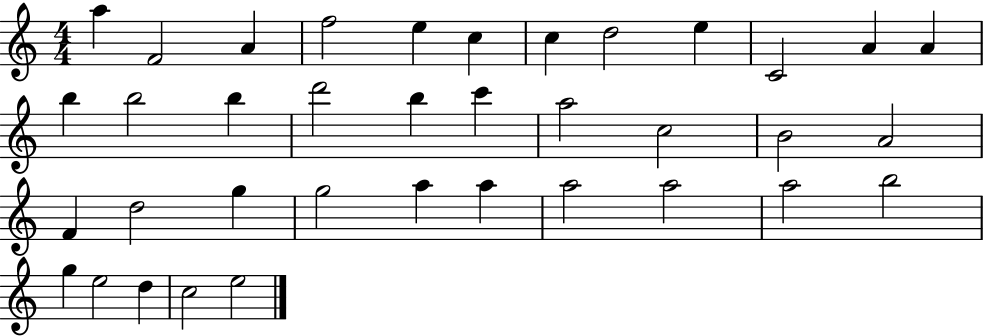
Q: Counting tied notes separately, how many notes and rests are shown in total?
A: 37